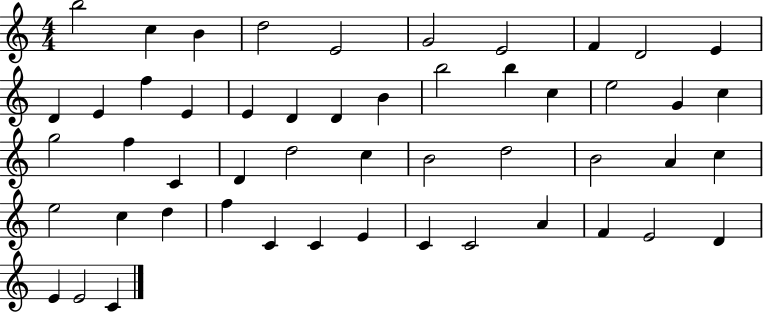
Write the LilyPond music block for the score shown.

{
  \clef treble
  \numericTimeSignature
  \time 4/4
  \key c \major
  b''2 c''4 b'4 | d''2 e'2 | g'2 e'2 | f'4 d'2 e'4 | \break d'4 e'4 f''4 e'4 | e'4 d'4 d'4 b'4 | b''2 b''4 c''4 | e''2 g'4 c''4 | \break g''2 f''4 c'4 | d'4 d''2 c''4 | b'2 d''2 | b'2 a'4 c''4 | \break e''2 c''4 d''4 | f''4 c'4 c'4 e'4 | c'4 c'2 a'4 | f'4 e'2 d'4 | \break e'4 e'2 c'4 | \bar "|."
}